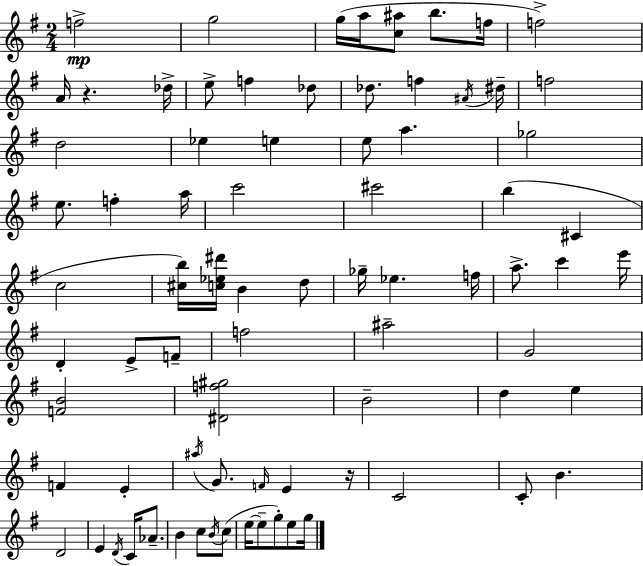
F5/h G5/h G5/s A5/s [C5,A#5]/e B5/e. F5/s F5/h A4/s R/q. Db5/s E5/e F5/q Db5/e Db5/e. F5/q {A#4/s} D#5/s F5/h D5/h Eb5/q E5/q E5/e A5/q. Gb5/h E5/e. F5/q A5/s C6/h C#6/h B5/q C#4/q C5/h [C#5,B5]/s [C5,Eb5,D#6]/s B4/q D5/e Gb5/s Eb5/q. F5/s A5/e. C6/q E6/s D4/q E4/e F4/e F5/h A#5/h G4/h [F4,B4]/h [D#4,F5,G#5]/h B4/h D5/q E5/q F4/q E4/q {A#5/s} G4/e. {F4/s} E4/q R/s C4/h C4/e B4/q. D4/h E4/q {D4/s} C4/s Ab4/e. B4/q C5/e {B4/s} C5/e E5/s E5/e G5/e E5/e G5/s